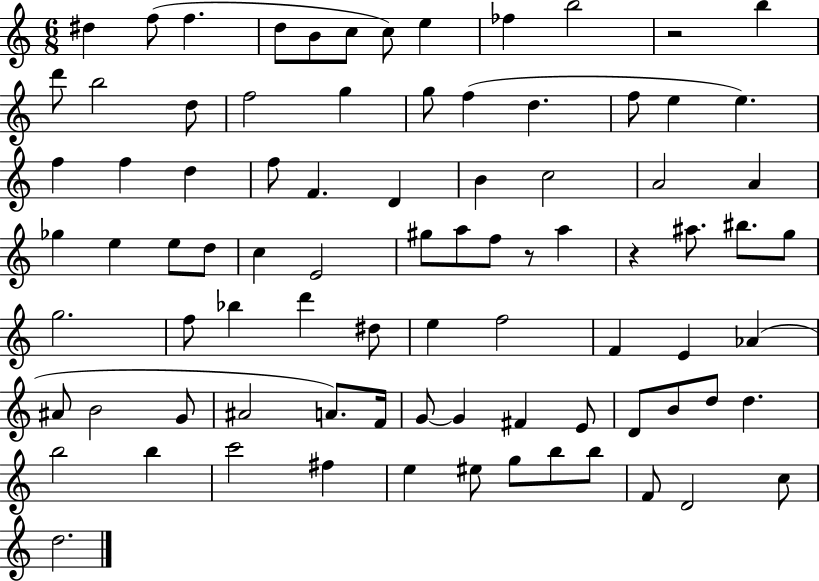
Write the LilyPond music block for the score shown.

{
  \clef treble
  \numericTimeSignature
  \time 6/8
  \key c \major
  dis''4 f''8( f''4. | d''8 b'8 c''8 c''8) e''4 | fes''4 b''2 | r2 b''4 | \break d'''8 b''2 d''8 | f''2 g''4 | g''8 f''4( d''4. | f''8 e''4 e''4.) | \break f''4 f''4 d''4 | f''8 f'4. d'4 | b'4 c''2 | a'2 a'4 | \break ges''4 e''4 e''8 d''8 | c''4 e'2 | gis''8 a''8 f''8 r8 a''4 | r4 ais''8. bis''8. g''8 | \break g''2. | f''8 bes''4 d'''4 dis''8 | e''4 f''2 | f'4 e'4 aes'4( | \break ais'8 b'2 g'8 | ais'2 a'8.) f'16 | g'8~ g'4 fis'4 e'8 | d'8 b'8 d''8 d''4. | \break b''2 b''4 | c'''2 fis''4 | e''4 eis''8 g''8 b''8 b''8 | f'8 d'2 c''8 | \break d''2. | \bar "|."
}